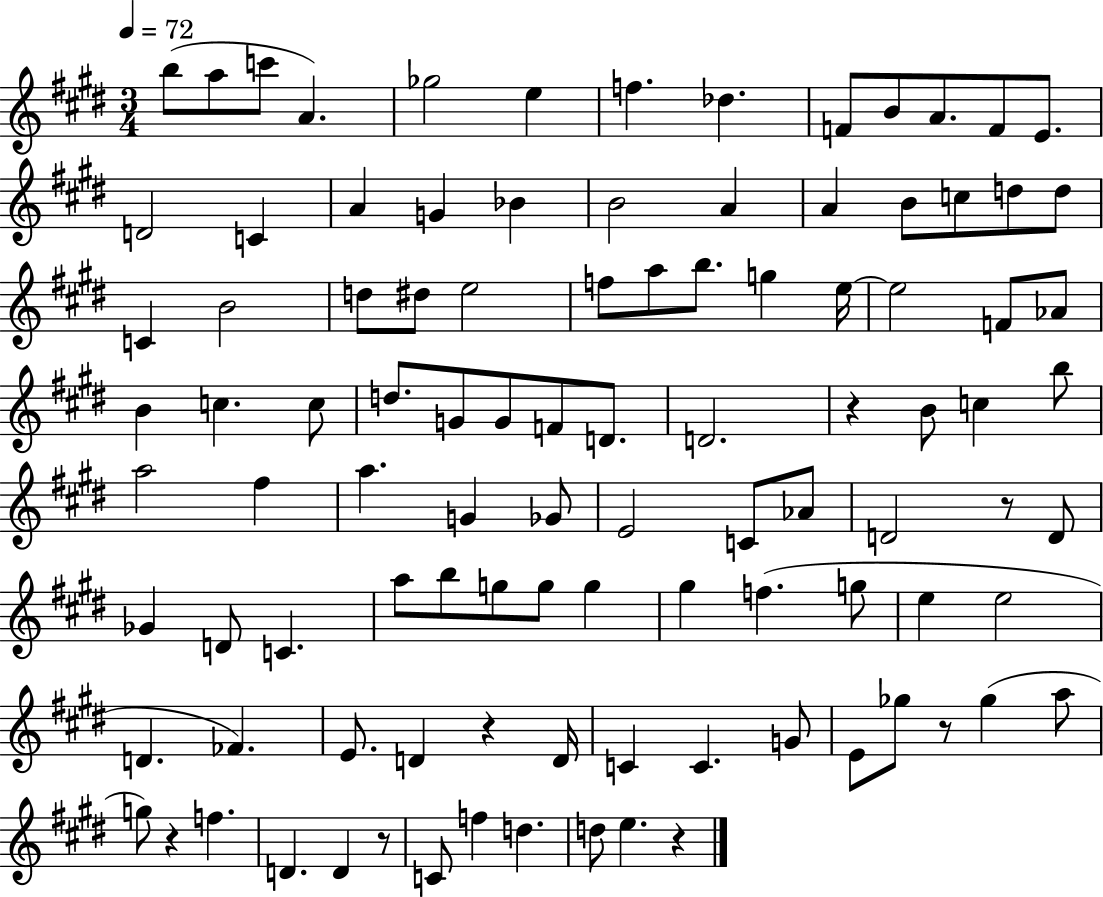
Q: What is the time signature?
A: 3/4